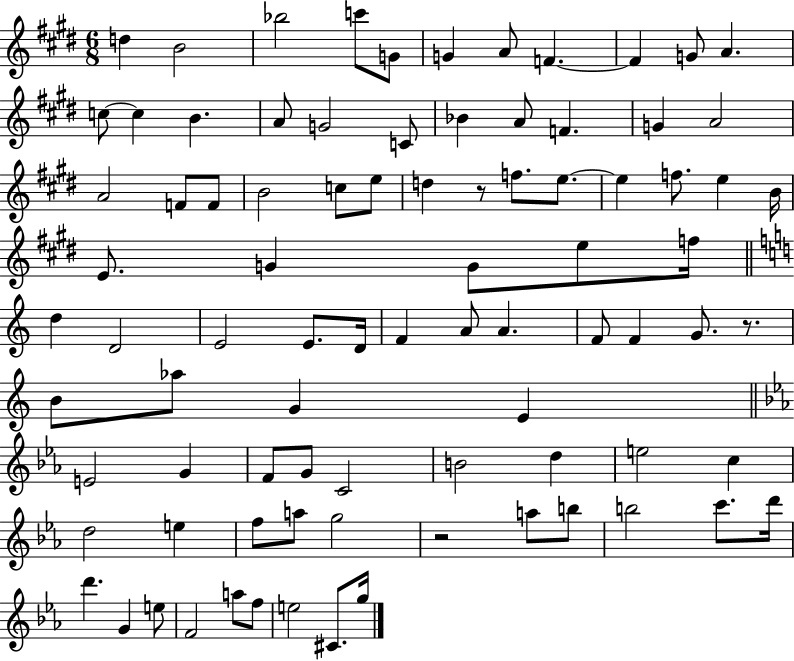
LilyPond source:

{
  \clef treble
  \numericTimeSignature
  \time 6/8
  \key e \major
  d''4 b'2 | bes''2 c'''8 g'8 | g'4 a'8 f'4.~ | f'4 g'8 a'4. | \break c''8~ c''4 b'4. | a'8 g'2 c'8 | bes'4 a'8 f'4. | g'4 a'2 | \break a'2 f'8 f'8 | b'2 c''8 e''8 | d''4 r8 f''8. e''8.~ | e''4 f''8. e''4 b'16 | \break e'8. g'4 g'8 e''8 f''16 | \bar "||" \break \key a \minor d''4 d'2 | e'2 e'8. d'16 | f'4 a'8 a'4. | f'8 f'4 g'8. r8. | \break b'8 aes''8 g'4 e'4 | \bar "||" \break \key ees \major e'2 g'4 | f'8 g'8 c'2 | b'2 d''4 | e''2 c''4 | \break d''2 e''4 | f''8 a''8 g''2 | r2 a''8 b''8 | b''2 c'''8. d'''16 | \break d'''4. g'4 e''8 | f'2 a''8 f''8 | e''2 cis'8. g''16 | \bar "|."
}